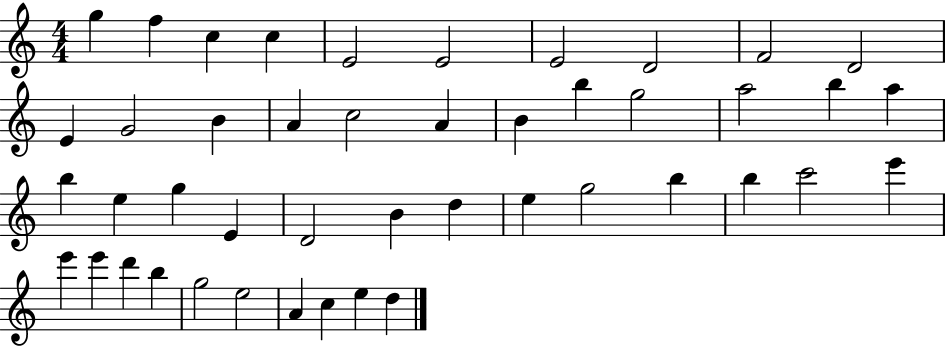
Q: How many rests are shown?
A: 0